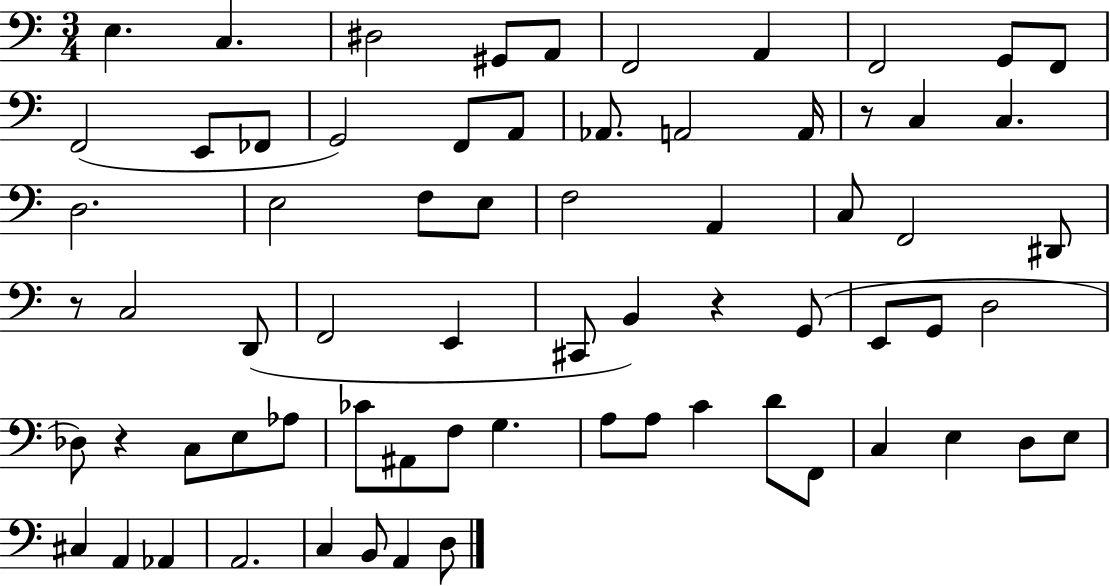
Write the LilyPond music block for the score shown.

{
  \clef bass
  \numericTimeSignature
  \time 3/4
  \key c \major
  e4. c4. | dis2 gis,8 a,8 | f,2 a,4 | f,2 g,8 f,8 | \break f,2( e,8 fes,8 | g,2) f,8 a,8 | aes,8. a,2 a,16 | r8 c4 c4. | \break d2. | e2 f8 e8 | f2 a,4 | c8 f,2 dis,8 | \break r8 c2 d,8( | f,2 e,4 | cis,8 b,4) r4 g,8( | e,8 g,8 d2 | \break des8) r4 c8 e8 aes8 | ces'8 ais,8 f8 g4. | a8 a8 c'4 d'8 f,8 | c4 e4 d8 e8 | \break cis4 a,4 aes,4 | a,2. | c4 b,8 a,4 d8 | \bar "|."
}